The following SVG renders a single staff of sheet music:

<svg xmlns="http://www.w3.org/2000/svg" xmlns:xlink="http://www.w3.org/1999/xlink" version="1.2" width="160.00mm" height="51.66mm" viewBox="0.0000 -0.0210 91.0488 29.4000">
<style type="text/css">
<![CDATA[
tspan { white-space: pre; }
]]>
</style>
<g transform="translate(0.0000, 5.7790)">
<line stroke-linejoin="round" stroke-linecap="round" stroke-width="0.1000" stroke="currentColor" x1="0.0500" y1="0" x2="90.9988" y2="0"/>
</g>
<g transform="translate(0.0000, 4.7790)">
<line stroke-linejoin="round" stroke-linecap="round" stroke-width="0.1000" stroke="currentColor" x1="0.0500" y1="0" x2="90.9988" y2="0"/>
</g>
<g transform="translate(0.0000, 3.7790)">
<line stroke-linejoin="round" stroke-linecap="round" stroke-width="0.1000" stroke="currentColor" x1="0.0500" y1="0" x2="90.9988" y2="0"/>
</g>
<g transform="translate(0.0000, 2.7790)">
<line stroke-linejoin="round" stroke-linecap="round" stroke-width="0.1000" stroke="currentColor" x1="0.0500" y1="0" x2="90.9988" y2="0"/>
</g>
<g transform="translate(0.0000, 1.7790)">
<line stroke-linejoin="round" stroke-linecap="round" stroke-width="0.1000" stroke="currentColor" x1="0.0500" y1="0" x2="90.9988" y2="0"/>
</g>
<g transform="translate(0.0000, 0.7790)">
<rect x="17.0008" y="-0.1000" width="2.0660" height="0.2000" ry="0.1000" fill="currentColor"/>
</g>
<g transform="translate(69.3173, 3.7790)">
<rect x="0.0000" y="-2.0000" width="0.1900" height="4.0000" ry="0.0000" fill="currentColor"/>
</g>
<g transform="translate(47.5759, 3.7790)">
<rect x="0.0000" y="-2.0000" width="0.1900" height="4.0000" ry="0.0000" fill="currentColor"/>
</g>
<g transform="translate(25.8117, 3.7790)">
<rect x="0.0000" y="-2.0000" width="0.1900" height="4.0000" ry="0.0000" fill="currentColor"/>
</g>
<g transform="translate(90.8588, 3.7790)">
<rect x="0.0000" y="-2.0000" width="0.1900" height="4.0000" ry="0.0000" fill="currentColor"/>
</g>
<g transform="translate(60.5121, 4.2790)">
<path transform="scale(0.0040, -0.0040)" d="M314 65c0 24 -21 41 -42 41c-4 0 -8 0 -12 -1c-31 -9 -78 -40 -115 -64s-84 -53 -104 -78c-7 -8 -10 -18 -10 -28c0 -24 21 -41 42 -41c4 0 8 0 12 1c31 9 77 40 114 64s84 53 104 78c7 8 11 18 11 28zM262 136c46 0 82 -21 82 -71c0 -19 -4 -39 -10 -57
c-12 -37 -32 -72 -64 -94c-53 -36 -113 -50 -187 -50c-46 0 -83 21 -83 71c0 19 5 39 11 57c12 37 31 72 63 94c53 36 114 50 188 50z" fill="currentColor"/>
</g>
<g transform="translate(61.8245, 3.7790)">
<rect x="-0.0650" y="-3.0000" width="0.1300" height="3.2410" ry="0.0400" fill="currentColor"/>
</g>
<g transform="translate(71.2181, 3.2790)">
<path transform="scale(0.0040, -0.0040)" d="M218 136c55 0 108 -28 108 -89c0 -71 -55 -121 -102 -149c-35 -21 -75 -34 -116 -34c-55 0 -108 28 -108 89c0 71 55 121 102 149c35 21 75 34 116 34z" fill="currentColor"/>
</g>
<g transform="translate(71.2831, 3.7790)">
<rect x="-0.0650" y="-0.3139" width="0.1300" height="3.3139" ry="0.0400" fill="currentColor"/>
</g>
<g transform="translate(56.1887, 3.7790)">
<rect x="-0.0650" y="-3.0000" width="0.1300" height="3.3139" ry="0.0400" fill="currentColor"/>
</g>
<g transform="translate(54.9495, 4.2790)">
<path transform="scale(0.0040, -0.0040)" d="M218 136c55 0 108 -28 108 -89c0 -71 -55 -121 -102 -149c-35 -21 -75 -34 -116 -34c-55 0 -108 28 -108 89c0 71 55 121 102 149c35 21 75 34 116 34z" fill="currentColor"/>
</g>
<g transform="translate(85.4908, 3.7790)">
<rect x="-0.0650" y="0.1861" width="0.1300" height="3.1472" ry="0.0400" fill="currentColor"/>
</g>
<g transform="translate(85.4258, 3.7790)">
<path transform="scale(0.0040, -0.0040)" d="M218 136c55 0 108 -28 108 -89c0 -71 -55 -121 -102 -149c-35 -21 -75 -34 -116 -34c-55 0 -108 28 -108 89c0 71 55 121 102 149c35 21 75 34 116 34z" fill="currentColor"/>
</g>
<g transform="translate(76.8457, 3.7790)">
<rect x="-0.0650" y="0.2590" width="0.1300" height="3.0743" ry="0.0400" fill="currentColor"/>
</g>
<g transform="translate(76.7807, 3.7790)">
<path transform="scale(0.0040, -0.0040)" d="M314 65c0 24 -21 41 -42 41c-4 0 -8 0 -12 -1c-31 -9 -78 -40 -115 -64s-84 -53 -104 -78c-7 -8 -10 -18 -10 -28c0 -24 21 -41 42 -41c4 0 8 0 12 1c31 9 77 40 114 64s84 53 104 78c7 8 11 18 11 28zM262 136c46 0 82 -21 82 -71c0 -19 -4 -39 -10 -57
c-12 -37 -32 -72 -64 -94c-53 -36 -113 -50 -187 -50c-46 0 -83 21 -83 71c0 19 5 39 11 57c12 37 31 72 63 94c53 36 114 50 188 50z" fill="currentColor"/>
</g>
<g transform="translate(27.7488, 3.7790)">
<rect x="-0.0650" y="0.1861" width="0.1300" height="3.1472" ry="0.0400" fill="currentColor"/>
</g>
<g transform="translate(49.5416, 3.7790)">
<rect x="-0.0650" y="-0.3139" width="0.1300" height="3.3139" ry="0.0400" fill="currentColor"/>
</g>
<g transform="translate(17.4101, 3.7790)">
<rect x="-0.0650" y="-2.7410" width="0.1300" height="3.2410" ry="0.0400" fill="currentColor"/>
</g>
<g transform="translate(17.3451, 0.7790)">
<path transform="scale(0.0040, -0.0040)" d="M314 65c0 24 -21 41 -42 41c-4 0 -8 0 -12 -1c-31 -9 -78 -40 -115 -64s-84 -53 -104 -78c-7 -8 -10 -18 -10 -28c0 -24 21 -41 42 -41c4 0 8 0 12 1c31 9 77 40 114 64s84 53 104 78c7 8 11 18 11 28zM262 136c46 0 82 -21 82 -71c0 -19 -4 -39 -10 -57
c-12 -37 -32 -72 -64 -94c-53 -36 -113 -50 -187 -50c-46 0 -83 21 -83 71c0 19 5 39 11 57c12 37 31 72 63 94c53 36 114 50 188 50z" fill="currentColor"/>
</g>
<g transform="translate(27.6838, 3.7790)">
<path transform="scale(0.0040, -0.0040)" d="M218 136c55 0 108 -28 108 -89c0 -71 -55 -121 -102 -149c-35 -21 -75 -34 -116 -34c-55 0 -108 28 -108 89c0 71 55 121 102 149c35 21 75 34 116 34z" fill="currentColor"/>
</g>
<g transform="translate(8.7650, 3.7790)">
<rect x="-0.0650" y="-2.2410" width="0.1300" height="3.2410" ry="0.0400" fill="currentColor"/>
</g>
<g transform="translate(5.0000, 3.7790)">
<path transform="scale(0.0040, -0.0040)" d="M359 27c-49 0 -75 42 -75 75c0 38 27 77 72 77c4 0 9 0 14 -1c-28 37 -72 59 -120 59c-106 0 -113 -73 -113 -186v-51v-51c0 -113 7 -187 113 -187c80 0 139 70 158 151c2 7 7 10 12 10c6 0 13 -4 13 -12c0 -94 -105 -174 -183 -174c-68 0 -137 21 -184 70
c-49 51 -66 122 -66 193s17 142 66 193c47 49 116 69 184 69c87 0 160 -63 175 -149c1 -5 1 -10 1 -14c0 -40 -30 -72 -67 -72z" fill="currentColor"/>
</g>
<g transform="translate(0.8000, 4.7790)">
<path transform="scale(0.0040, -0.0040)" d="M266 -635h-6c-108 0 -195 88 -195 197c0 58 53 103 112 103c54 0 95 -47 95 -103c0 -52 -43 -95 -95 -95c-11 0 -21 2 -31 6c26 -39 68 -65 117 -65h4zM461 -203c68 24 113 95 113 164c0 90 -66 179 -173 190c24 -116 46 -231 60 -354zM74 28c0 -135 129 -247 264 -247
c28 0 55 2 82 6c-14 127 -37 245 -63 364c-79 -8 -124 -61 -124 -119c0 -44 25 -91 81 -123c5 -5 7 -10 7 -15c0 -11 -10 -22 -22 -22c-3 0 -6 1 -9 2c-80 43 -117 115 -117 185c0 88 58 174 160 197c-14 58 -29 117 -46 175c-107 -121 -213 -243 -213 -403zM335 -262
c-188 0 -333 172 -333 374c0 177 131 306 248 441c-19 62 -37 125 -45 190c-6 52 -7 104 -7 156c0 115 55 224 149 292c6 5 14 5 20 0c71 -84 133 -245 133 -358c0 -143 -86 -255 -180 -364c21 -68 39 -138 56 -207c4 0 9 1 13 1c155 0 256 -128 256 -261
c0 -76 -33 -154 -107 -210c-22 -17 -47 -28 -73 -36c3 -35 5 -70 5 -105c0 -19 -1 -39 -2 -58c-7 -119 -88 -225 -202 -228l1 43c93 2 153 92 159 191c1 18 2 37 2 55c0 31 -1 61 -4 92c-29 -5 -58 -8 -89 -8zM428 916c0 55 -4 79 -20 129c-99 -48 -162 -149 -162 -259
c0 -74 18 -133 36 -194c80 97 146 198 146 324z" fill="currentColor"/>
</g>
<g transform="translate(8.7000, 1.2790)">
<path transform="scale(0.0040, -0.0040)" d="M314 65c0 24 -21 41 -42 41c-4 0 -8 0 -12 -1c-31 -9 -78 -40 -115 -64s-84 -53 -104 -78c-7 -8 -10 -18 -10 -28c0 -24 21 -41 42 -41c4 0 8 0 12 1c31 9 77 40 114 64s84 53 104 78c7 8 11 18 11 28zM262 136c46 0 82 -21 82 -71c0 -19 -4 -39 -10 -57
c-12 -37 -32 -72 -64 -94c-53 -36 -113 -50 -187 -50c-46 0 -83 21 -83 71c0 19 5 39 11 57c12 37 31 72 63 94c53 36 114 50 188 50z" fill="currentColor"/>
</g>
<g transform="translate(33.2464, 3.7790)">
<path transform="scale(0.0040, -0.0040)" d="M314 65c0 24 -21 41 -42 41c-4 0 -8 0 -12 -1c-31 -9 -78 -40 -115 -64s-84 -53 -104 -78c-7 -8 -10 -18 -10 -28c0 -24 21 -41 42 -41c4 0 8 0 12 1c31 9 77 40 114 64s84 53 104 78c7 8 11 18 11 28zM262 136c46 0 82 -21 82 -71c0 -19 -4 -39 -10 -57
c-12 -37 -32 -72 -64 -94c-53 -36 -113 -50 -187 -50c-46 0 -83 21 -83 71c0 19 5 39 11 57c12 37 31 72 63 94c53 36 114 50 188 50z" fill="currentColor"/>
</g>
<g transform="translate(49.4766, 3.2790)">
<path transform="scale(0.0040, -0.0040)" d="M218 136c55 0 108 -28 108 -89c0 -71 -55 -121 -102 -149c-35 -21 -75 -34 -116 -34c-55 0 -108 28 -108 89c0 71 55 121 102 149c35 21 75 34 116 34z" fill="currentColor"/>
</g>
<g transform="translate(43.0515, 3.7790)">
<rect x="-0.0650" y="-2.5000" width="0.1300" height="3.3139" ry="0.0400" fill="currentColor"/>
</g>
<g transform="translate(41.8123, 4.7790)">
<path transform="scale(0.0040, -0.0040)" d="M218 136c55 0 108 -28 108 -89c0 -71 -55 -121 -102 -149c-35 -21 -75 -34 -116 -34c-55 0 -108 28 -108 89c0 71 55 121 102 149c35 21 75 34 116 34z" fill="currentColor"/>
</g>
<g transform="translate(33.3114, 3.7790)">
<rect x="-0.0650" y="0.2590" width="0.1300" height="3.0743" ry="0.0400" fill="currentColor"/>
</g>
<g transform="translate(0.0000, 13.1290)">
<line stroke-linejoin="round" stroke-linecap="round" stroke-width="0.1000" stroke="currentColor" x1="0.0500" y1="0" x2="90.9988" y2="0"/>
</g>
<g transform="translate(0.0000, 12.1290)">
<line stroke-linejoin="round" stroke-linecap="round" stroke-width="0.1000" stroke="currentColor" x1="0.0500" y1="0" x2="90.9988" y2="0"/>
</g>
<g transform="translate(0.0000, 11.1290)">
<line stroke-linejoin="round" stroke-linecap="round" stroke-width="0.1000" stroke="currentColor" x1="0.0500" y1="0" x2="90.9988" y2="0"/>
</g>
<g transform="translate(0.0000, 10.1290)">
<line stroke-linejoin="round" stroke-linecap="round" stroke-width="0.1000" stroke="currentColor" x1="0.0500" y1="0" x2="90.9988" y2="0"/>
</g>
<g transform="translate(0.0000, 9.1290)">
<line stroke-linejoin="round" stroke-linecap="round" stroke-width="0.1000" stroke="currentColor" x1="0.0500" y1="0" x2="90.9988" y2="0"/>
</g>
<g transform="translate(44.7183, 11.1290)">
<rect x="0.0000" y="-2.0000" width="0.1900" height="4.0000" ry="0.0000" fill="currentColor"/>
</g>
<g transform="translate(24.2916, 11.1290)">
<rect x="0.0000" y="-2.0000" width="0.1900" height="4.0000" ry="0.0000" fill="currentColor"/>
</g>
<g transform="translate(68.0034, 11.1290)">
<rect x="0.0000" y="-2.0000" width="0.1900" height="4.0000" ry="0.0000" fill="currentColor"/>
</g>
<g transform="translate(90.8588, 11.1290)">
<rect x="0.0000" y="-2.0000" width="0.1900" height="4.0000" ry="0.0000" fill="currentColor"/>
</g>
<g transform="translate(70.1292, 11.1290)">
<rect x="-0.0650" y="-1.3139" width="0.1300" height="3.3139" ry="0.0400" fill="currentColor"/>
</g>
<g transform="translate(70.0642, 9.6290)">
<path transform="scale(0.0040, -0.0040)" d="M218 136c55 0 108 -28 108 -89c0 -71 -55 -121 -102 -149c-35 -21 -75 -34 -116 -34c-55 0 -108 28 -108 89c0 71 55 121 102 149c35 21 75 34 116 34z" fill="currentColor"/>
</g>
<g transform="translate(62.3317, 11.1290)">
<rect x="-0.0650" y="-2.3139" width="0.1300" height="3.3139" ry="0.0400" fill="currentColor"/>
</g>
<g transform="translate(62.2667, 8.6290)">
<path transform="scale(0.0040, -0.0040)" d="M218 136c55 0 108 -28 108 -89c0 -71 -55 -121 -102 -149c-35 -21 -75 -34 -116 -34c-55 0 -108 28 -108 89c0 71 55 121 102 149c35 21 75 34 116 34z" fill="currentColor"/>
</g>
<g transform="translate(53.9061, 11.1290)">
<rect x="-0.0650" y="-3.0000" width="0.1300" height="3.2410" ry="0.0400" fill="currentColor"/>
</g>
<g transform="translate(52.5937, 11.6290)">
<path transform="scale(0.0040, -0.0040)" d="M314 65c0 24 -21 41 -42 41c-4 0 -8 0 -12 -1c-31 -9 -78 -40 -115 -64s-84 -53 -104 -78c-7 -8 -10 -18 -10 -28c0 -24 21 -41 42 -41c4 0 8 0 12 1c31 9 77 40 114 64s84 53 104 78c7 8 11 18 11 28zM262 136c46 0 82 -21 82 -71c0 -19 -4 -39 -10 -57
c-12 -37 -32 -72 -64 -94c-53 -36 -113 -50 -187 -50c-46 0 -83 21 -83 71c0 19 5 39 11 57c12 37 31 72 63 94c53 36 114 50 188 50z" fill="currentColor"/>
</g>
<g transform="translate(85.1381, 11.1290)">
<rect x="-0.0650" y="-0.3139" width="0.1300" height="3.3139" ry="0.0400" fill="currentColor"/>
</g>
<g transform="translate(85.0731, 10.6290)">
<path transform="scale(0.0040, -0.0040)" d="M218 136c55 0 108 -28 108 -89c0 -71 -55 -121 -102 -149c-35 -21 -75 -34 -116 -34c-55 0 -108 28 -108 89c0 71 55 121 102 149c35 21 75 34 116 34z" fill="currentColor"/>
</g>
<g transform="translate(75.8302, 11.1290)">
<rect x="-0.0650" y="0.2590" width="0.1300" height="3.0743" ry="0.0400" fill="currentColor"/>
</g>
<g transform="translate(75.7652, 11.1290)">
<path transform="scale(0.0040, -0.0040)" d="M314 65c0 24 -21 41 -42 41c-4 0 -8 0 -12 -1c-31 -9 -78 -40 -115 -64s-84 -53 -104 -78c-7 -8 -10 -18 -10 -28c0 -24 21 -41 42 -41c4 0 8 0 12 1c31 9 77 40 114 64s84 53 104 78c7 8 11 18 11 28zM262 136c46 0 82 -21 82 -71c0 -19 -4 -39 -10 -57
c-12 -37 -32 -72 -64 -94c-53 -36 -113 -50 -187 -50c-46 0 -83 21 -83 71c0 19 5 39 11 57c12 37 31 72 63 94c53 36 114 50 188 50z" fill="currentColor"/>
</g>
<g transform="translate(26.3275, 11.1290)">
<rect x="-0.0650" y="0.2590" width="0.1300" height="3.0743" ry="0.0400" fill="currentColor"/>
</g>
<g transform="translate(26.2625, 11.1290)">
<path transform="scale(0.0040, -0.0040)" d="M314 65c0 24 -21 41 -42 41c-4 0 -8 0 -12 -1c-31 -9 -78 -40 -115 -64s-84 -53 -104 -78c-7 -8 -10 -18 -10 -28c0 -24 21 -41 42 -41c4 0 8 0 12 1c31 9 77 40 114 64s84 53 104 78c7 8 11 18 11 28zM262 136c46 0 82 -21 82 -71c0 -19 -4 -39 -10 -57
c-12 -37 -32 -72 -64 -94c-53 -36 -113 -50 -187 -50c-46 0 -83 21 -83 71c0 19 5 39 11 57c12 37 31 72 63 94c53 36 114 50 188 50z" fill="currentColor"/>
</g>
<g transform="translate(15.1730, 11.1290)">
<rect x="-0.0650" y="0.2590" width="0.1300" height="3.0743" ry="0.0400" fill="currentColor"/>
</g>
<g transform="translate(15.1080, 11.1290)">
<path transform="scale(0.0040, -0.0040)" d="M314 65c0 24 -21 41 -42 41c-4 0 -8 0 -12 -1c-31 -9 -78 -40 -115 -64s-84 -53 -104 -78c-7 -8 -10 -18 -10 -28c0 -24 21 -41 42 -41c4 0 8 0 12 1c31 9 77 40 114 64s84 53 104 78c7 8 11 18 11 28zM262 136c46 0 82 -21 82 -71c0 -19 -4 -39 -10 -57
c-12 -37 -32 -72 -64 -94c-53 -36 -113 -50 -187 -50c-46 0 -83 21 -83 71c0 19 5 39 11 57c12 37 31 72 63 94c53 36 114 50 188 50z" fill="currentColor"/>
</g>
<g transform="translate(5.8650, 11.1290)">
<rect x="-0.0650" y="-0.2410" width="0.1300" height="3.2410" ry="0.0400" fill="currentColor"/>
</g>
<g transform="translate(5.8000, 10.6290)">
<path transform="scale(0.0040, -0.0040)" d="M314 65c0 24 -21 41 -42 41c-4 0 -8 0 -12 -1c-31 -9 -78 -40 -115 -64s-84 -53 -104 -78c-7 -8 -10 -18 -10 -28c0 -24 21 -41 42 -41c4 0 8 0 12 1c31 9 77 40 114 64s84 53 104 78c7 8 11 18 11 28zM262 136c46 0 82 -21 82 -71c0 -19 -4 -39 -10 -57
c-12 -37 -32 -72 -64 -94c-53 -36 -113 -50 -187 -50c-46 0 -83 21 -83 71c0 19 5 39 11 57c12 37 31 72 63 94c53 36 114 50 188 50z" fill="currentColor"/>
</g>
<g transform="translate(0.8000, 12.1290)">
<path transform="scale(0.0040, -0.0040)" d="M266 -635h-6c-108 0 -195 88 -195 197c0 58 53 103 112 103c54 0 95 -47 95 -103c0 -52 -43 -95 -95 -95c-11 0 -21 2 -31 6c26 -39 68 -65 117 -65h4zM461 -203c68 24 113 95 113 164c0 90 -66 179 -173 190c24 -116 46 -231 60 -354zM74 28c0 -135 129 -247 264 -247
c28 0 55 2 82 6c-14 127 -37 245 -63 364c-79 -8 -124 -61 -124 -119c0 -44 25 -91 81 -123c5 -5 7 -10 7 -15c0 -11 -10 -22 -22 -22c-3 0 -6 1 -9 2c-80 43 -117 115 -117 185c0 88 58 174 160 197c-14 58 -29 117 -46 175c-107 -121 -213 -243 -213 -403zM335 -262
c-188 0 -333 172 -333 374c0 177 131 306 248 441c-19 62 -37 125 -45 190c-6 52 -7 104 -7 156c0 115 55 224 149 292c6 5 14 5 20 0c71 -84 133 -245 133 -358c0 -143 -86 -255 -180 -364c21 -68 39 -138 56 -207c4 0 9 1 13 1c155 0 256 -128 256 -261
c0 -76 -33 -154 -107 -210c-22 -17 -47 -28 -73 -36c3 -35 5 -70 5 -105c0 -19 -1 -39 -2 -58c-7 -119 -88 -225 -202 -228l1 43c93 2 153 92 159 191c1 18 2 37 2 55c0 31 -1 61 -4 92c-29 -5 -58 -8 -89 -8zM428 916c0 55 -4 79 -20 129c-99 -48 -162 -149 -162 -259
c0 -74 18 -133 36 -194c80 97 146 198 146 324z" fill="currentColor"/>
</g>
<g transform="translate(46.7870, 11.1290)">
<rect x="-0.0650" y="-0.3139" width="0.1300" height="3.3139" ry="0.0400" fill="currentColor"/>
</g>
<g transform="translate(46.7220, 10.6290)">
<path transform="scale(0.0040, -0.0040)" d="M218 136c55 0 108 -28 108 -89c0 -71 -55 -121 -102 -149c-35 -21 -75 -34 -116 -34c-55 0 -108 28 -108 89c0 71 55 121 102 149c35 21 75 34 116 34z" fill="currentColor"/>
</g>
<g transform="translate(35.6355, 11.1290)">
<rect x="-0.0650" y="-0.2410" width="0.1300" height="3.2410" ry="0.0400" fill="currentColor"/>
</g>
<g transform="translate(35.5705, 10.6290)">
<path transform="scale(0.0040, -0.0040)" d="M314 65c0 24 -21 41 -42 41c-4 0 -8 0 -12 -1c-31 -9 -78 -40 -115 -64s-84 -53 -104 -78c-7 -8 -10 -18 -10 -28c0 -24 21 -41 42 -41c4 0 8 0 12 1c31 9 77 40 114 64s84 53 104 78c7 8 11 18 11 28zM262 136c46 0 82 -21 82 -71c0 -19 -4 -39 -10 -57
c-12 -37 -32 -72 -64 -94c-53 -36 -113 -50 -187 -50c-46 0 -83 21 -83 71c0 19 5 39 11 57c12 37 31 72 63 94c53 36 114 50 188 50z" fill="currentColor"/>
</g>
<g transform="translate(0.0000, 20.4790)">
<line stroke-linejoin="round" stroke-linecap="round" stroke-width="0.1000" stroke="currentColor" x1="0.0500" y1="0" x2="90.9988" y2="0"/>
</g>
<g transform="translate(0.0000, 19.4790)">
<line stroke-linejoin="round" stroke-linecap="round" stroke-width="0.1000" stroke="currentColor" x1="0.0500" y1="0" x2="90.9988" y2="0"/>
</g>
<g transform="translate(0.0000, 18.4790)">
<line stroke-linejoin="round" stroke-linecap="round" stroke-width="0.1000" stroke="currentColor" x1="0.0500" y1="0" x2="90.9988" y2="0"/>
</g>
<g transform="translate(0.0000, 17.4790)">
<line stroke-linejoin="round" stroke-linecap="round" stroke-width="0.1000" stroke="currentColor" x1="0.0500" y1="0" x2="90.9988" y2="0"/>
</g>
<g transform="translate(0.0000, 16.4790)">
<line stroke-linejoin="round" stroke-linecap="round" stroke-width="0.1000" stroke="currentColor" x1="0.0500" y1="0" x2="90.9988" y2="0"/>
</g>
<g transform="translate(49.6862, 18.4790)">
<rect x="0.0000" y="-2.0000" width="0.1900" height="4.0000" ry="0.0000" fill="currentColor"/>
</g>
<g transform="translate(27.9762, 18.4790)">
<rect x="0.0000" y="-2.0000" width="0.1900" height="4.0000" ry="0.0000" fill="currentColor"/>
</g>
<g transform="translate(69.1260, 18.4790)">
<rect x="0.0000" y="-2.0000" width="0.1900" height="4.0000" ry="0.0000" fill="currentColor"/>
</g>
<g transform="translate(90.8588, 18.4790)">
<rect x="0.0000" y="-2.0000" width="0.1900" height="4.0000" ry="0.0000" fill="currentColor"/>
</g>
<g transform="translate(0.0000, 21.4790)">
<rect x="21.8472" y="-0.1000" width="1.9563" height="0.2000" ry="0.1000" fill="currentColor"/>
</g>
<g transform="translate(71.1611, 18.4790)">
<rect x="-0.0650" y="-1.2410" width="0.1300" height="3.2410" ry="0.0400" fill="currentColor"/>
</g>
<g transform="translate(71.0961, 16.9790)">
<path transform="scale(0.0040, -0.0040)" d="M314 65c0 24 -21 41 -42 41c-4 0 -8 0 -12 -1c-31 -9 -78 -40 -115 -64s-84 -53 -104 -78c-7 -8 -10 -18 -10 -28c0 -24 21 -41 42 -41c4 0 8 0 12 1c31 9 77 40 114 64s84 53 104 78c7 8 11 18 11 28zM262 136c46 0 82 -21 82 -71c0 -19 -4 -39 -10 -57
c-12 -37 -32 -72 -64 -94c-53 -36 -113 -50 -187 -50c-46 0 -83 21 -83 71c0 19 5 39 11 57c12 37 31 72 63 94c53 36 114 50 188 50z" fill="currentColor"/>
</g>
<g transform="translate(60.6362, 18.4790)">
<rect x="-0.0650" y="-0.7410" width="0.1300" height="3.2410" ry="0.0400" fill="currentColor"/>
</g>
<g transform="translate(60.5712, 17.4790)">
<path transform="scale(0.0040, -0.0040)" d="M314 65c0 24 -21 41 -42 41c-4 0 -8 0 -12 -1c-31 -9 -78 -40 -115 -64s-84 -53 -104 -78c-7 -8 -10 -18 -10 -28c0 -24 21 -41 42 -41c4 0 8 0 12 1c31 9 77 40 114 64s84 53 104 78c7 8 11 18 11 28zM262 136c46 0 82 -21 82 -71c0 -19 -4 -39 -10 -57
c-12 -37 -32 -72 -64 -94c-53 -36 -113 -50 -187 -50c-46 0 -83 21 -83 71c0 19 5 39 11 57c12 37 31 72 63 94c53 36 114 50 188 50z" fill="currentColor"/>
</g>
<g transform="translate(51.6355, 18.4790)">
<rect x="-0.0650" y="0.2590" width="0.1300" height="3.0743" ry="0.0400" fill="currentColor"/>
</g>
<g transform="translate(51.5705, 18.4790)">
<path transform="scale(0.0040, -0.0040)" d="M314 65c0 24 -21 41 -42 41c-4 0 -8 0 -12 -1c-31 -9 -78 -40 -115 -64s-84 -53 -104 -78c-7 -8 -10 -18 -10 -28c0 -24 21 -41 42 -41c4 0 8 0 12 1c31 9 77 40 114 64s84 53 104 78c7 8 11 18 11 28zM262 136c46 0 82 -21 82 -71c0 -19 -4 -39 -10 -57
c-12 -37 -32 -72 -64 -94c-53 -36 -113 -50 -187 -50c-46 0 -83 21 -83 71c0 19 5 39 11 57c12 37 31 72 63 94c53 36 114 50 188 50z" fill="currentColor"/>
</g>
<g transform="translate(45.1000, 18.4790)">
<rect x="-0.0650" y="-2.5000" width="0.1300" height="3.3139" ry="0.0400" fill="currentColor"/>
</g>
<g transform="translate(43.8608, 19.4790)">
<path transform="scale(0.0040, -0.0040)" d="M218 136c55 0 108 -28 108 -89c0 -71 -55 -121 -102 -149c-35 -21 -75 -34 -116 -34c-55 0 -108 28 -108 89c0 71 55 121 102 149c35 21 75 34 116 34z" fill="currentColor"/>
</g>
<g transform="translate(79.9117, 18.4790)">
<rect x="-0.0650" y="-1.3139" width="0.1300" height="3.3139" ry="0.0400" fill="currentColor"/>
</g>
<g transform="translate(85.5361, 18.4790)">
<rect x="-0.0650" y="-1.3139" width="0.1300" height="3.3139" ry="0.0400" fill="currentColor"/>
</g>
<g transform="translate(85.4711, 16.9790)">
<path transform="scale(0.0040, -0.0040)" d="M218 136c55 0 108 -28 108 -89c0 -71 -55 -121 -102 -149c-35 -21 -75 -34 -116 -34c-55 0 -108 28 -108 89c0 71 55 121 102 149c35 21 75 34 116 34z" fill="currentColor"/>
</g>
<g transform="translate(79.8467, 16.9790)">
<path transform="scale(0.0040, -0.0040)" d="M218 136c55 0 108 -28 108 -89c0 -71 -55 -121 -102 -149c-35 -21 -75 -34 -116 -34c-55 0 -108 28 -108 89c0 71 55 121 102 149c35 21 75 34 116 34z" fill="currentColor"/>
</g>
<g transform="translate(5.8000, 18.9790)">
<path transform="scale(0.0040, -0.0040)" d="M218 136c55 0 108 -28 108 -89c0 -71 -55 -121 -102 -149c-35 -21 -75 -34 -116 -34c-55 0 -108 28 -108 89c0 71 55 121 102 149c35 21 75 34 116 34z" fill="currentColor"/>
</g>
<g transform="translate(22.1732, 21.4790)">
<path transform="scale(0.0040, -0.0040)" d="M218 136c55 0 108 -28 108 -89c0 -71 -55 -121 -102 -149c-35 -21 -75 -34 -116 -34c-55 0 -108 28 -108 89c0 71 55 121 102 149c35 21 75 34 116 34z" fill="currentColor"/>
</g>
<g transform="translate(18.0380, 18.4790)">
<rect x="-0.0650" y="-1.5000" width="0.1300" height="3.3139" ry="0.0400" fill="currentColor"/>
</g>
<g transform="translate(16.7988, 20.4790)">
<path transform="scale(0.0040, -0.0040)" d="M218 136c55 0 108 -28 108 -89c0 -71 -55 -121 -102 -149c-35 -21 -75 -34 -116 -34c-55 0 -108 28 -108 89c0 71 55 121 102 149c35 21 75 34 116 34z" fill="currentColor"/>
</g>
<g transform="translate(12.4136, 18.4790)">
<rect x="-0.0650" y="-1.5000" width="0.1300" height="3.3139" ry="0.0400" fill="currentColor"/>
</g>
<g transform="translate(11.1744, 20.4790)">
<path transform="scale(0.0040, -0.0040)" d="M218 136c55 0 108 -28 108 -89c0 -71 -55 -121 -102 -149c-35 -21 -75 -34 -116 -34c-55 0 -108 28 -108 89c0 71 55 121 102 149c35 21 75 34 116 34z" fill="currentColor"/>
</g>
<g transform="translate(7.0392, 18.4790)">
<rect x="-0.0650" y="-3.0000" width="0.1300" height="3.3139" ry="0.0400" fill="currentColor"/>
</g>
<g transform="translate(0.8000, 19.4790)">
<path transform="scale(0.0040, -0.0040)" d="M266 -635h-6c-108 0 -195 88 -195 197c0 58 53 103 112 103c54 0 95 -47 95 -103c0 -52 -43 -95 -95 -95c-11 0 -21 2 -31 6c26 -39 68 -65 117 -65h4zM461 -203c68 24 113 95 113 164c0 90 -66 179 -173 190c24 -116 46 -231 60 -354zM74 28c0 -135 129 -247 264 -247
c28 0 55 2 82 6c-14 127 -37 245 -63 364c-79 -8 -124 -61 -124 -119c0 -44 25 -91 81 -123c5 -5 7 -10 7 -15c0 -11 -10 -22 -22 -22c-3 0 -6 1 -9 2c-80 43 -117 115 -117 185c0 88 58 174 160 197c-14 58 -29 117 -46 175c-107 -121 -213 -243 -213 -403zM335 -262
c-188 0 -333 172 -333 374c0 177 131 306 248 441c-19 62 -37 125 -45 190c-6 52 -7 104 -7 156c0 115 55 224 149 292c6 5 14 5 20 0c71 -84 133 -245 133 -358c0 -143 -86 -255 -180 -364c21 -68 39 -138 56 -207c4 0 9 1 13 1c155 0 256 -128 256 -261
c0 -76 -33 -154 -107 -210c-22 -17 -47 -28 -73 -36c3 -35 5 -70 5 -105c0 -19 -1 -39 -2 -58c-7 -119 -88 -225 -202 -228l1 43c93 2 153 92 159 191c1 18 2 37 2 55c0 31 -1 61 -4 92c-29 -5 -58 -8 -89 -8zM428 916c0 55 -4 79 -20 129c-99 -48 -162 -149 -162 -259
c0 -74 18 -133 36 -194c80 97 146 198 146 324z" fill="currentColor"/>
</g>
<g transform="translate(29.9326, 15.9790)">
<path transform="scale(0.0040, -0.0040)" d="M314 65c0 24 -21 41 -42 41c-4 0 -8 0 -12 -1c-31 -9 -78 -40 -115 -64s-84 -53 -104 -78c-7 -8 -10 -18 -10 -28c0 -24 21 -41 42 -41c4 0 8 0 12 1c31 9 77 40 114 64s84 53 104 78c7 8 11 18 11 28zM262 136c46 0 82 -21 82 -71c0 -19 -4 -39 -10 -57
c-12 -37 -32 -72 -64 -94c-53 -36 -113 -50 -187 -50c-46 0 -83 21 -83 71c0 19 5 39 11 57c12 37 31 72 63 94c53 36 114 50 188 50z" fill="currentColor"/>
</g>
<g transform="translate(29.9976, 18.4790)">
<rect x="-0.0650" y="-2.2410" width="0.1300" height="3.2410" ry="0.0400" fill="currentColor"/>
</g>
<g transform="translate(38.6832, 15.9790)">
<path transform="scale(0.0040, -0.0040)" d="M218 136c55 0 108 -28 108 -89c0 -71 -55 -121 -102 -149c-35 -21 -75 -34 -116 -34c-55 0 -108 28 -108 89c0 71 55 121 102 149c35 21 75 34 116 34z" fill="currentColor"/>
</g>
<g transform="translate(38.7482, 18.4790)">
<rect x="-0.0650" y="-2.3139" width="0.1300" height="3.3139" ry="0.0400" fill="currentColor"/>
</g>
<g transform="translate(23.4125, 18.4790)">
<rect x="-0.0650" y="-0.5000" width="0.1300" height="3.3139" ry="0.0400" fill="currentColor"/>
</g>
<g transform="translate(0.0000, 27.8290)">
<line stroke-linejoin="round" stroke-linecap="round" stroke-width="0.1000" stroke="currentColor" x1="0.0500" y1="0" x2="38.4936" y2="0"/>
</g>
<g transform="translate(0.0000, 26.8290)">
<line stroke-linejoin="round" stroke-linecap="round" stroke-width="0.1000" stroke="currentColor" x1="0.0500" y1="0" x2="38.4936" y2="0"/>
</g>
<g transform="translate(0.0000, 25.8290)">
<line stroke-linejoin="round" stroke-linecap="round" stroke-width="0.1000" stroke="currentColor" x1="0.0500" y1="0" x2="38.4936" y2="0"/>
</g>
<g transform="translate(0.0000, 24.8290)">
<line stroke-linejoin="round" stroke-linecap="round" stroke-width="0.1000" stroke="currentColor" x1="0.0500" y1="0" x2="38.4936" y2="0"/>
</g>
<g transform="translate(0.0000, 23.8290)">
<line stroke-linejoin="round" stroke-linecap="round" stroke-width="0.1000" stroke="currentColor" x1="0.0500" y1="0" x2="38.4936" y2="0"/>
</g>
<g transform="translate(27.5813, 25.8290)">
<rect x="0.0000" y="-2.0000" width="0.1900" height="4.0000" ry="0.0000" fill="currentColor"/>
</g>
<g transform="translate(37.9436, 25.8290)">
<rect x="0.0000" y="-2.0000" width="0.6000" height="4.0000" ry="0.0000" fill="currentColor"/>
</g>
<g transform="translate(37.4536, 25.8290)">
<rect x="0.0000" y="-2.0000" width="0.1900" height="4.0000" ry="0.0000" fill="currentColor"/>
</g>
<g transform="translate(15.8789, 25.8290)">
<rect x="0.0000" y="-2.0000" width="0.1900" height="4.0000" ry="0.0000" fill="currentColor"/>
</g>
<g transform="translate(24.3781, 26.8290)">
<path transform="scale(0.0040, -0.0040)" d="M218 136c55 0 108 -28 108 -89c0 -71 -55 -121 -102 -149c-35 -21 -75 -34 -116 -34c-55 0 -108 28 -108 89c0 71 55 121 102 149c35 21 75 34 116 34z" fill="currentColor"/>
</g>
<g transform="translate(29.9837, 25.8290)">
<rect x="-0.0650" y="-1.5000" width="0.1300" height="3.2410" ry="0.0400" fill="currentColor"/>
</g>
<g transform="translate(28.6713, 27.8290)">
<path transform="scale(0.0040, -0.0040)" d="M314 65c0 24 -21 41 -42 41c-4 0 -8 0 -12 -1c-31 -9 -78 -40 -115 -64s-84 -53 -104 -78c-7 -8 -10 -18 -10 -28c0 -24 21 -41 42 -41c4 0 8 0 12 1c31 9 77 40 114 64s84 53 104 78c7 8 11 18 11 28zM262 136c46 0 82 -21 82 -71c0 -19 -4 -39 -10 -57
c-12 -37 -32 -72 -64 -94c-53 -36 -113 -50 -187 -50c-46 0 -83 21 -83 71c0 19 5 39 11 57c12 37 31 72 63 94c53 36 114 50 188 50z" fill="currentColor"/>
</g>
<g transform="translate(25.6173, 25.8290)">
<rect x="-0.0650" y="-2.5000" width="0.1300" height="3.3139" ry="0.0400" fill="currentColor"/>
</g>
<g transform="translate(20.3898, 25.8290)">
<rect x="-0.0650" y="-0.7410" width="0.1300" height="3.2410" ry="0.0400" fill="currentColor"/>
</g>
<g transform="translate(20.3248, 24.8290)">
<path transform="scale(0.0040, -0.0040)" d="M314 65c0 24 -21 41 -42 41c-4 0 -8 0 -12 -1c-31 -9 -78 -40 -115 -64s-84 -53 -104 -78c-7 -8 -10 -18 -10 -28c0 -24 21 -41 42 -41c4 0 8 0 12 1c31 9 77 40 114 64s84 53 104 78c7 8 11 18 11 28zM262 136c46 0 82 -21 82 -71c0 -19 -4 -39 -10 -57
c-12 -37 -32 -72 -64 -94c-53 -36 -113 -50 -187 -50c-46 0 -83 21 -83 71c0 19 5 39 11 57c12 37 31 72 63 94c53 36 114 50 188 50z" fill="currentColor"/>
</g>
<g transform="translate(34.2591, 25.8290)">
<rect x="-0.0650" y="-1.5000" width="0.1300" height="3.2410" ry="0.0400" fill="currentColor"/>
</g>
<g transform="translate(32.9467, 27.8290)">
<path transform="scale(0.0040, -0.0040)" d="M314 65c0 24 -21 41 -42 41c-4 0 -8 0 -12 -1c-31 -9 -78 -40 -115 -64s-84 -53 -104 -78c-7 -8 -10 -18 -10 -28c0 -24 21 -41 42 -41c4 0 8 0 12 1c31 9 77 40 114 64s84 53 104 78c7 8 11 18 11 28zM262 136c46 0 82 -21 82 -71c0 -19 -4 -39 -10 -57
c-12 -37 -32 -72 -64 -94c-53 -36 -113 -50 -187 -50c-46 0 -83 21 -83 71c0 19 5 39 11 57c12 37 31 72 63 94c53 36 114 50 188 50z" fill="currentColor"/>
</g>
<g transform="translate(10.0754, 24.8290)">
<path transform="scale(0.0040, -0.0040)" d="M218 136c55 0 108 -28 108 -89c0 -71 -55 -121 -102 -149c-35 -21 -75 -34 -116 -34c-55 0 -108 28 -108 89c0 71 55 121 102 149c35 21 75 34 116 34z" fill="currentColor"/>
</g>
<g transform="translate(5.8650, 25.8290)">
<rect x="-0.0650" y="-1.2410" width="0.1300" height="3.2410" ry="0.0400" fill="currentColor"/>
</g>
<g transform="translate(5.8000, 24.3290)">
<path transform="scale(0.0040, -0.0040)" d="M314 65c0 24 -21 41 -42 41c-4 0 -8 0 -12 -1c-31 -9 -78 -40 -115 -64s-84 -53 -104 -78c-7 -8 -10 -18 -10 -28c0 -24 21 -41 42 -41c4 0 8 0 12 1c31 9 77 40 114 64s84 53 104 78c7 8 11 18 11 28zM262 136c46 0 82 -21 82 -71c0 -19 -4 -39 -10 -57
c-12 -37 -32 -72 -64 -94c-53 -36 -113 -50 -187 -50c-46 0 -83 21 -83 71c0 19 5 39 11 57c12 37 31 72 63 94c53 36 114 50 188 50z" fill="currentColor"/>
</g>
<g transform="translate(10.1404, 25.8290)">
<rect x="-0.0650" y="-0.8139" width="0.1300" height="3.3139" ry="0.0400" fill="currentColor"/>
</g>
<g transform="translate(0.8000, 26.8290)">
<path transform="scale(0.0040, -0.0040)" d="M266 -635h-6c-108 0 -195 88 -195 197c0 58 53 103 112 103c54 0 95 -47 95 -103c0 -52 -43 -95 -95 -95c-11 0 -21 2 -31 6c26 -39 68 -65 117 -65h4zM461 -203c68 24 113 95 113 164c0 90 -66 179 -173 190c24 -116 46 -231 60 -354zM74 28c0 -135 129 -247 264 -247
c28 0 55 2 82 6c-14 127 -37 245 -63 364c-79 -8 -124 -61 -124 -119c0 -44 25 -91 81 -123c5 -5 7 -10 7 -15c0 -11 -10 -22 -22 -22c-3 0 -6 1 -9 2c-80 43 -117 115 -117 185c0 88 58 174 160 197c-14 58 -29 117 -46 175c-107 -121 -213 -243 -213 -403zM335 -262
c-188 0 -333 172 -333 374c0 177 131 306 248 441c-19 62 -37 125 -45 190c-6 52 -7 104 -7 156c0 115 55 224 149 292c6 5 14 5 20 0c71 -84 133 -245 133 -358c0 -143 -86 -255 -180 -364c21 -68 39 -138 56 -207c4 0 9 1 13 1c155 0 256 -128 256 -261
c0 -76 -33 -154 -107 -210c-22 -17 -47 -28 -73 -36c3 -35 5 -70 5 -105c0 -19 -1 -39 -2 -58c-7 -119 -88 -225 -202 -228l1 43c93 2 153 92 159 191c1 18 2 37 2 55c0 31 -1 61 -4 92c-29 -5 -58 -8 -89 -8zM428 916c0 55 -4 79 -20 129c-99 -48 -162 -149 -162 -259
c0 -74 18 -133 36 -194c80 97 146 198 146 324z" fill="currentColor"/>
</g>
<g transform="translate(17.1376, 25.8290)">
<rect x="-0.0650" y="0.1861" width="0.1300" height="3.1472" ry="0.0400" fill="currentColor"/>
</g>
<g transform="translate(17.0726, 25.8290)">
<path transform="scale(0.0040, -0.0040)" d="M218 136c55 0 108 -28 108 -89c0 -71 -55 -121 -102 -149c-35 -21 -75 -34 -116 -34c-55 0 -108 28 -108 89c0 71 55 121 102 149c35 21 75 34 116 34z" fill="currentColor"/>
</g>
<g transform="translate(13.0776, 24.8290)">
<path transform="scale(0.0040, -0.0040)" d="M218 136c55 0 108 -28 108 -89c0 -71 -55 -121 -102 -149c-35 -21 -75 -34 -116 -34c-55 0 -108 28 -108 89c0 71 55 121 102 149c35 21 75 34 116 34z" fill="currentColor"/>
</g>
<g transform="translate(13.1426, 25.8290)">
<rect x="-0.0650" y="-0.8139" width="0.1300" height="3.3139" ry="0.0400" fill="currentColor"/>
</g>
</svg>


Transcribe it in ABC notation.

X:1
T:
M:C
L:1/8
K:C
g4 a4 | B2 B4 G2 | c2 A2 A4 | c2 B4 B2 |
c4 B4 | B4 c4 | c2 A4 g2 | e2 B4 c2 |
A2 E2 E2 C2 | g4 g2 G2 | B4 d4 | e4 e2 e2 |
e4 d2 d2 | B2 d4 G2 | E4 E4 |]